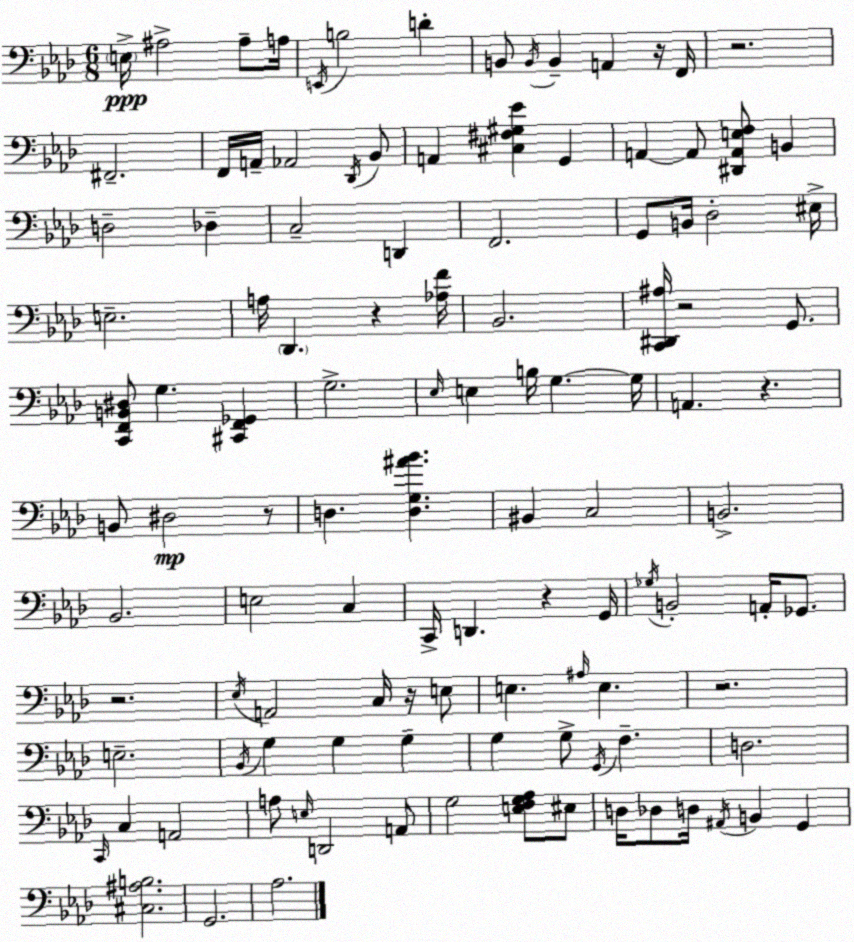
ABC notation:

X:1
T:
M:6/8
L:1/8
K:Ab clef=bass
!ppp!!accent!=E,/2 !accent!^A,4 !tenuto!^A, =A,/2 | {/=E,,/2} =B,4 .=D2 | =B,, {/=B,,/2} !tenuto!=B,,2 =A,,2 z/2 F,,/2 | z6 |
!tenuto!^F,,6 | F,,/2 !tenuto!=A,,/2 _A,,4 {/D,,/2} B,, | =A,,2 [^C,^F,^G,E]2 =G,,2 | =A,,2- =A,, [^D,,=A,,=E,F,] =B,,2 |
!tenuto!=D,4 !tenuto!_D,2 | !tenuto!C,4 =D,,2 | F,,6 | G,, =B,,/2 .D,4 !accent!^E,/2 |
!tenuto!=E,6 | =A,/2 D,,3 z2 [_A,F]/2 | B,,6 | [C,,^D,,^A,]/2 z4 G,,3/2 |
[C,,F,,=B,,^D,] G,3 [^C,,F,,_G,,]2 | !accent!G,6 | {E,/2} =E,2 =B,/2 G,3- G,/2 | =A,,3 z3 |
=B,, !mp!^D,4 z | =D,3 [=D,G,^AB]3 | ^B,,2 C,4 | !accent!=B,,6 |
B,,6 | =E,4 C,2 | !accent!C,,/2 =D,,3 z2 G,,/2 | {/_G,/2} .=B,,4 .=A,,/2 _G,,3/2 |
z6 | {/E,/2} =A,,4 C,/2 z/2 =E, | =E,3 {^A,/2} =E,3 | z6 |
!tenuto!=E,6 | {/B,,/2} G,2 G,2 !tenuto!G,2 | G,2 !accent!G, {/G,,/2} !tenuto!F,3 | =D,6 |
{C,,/2} C,2 =A,,4 | =A, {=E,/2} =D,,4 =A,, | G,4 [=E,F,G,A,] ^E, | =D,/2 _D, =D,/2 {/^A,,/2} =B,,2 G,,2 |
[^C,^A,=B,]6 | G,,6 | A,6 |]